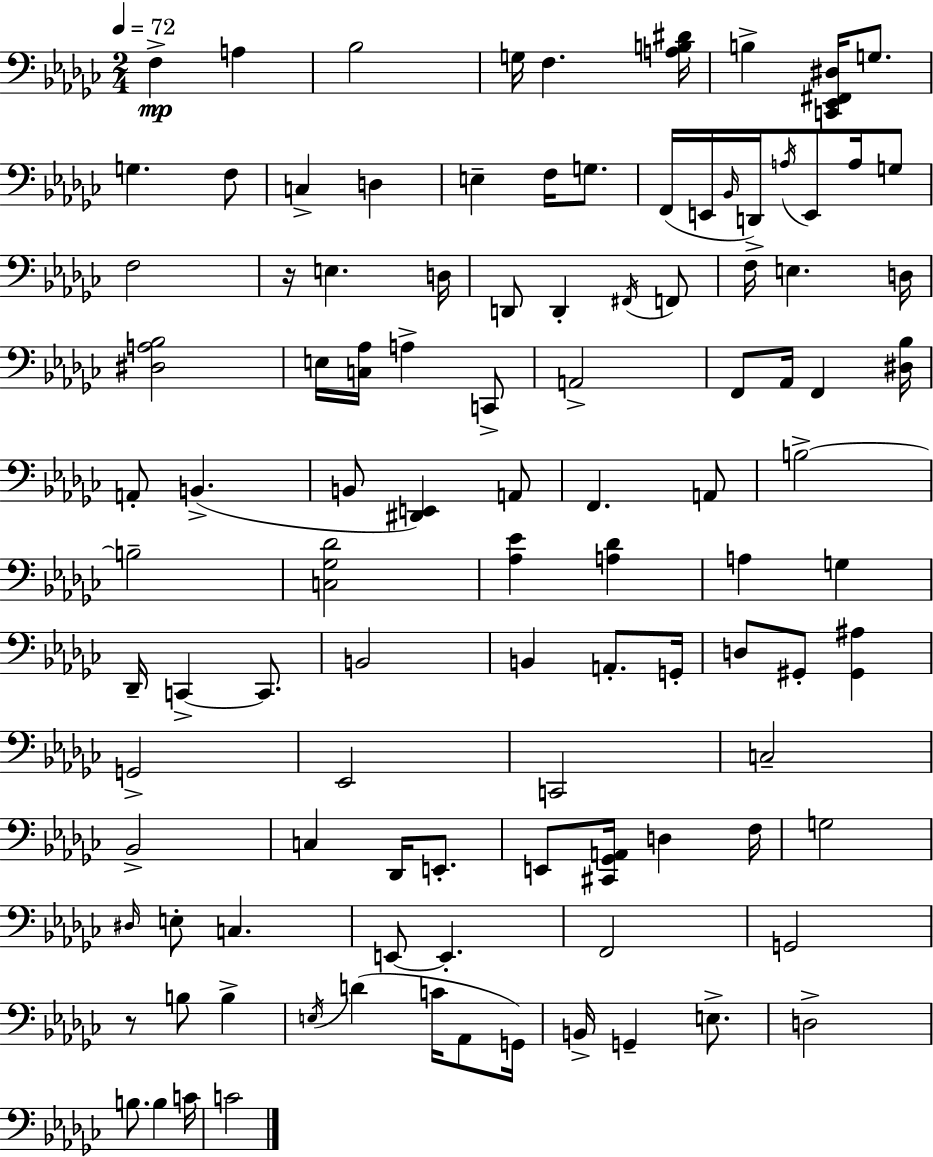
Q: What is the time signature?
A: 2/4